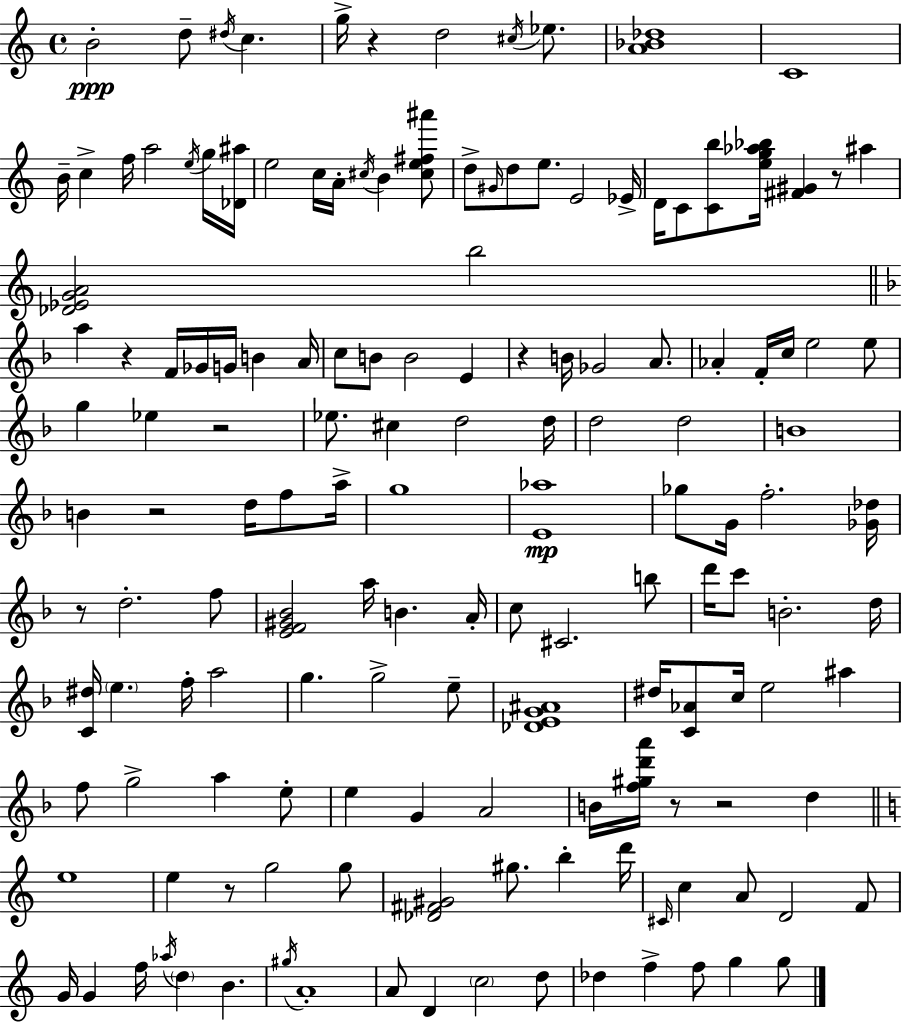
{
  \clef treble
  \time 4/4
  \defaultTimeSignature
  \key a \minor
  b'2-.\ppp d''8-- \acciaccatura { dis''16 } c''4. | g''16-> r4 d''2 \acciaccatura { cis''16 } ees''8. | <a' bes' des''>1 | c'1 | \break b'16-- c''4-> f''16 a''2 \acciaccatura { e''16 } g''16 <des' ais''>16 | e''2 c''16 a'16-. \acciaccatura { cis''16 } b'4 <cis'' e'' fis'' ais'''>8 | d''8-> \grace { gis'16 } d''8 e''8. e'2 ees'16-> | d'16 c'8 <c' b''>8 <e'' g'' aes'' bes''>16 <fis' gis'>4 r8 ais''4 | \break <des' ees' g' a'>2 b''2 | \bar "||" \break \key d \minor a''4 r4 f'16 ges'16 g'16 b'4 a'16 | c''8 b'8 b'2 e'4 | r4 b'16 ges'2 a'8. | aes'4-. f'16-. c''16 e''2 e''8 | \break g''4 ees''4 r2 | ees''8. cis''4 d''2 d''16 | d''2 d''2 | b'1 | \break b'4 r2 d''16 f''8 a''16-> | g''1 | <e' aes''>1\mp | ges''8 g'16 f''2.-. <ges' des''>16 | \break r8 d''2.-. f''8 | <e' f' gis' bes'>2 a''16 b'4. a'16-. | c''8 cis'2. b''8 | d'''16 c'''8 b'2.-. d''16 | \break <c' dis''>16 \parenthesize e''4. f''16-. a''2 | g''4. g''2-> e''8-- | <des' e' g' ais'>1 | dis''16 <c' aes'>8 c''16 e''2 ais''4 | \break f''8 g''2-> a''4 e''8-. | e''4 g'4 a'2 | b'16 <f'' gis'' d''' a'''>16 r8 r2 d''4 | \bar "||" \break \key c \major e''1 | e''4 r8 g''2 g''8 | <des' fis' gis'>2 gis''8. b''4-. d'''16 | \grace { cis'16 } c''4 a'8 d'2 f'8 | \break g'16 g'4 f''16 \acciaccatura { aes''16 } \parenthesize d''4 b'4. | \acciaccatura { gis''16 } a'1-. | a'8 d'4 \parenthesize c''2 d''8 | des''4 f''4-> f''8 g''4 g''8 | \break \bar "|."
}